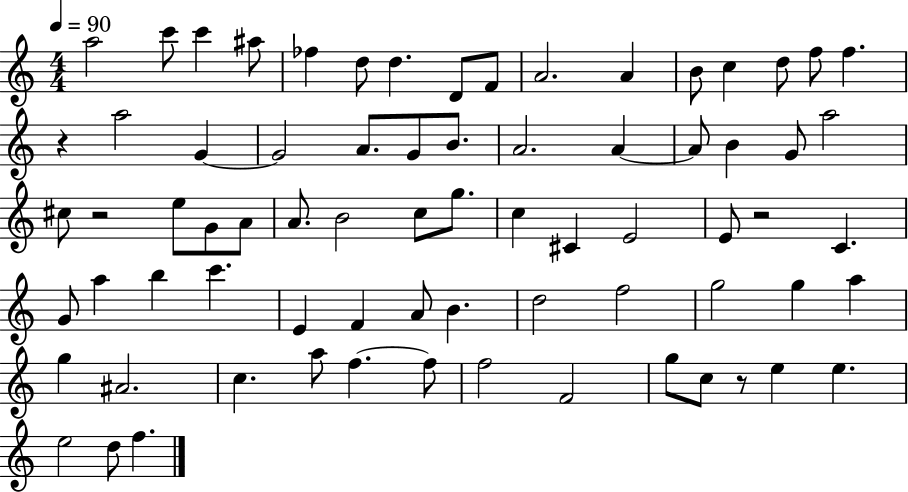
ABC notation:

X:1
T:
M:4/4
L:1/8
Q:1/4=90
K:C
a4 c' c'2 ^a | _f2 d d3 D =F | A6 A2 | B c2 d f f3 |
z2 a4 G2- | G4 A3/2 G B3/2 | A6 A2- | A B2 G a4 |
^c z4 e G A | A3/2 B4 c g3/2 | c2 ^C2 E4 | E z4 C3 |
G a2 b2 c'3 | E2 F2 A B3 | d4 f4 | g4 g2 a2 |
g2 ^A6 | c3 a f3- f | f4 F4 | g c z e2 e3 |
e4 d f3 |]